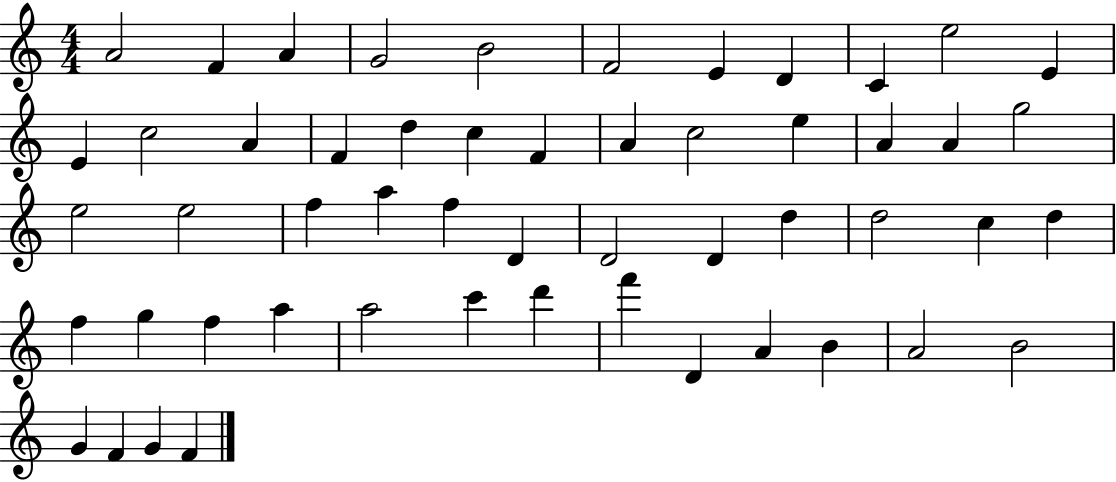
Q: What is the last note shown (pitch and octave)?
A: F4